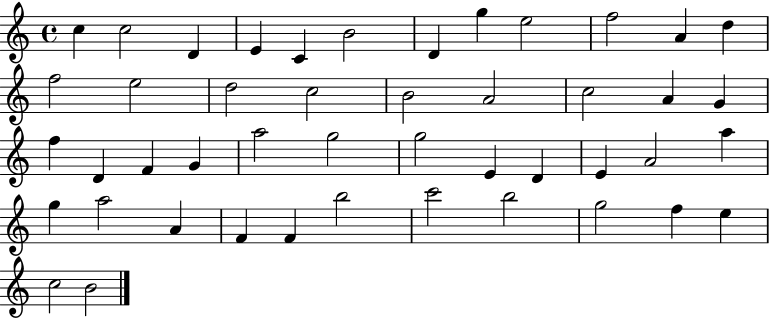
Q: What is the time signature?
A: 4/4